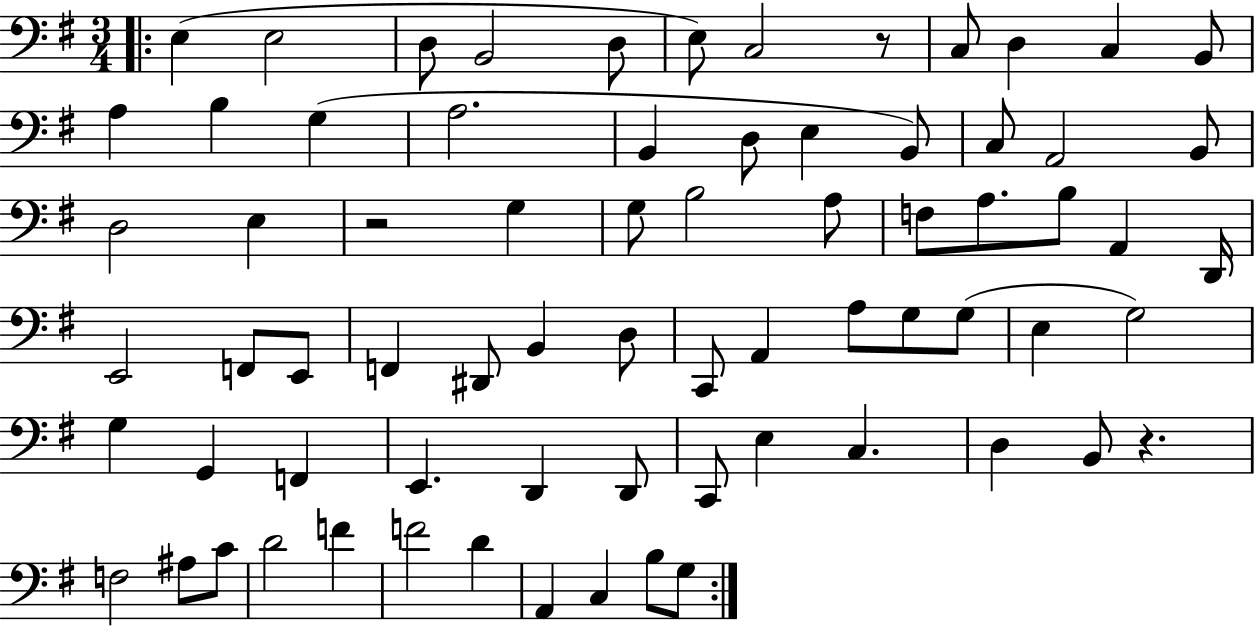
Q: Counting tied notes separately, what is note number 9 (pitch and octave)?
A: D3